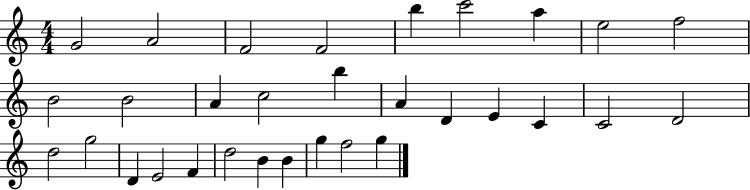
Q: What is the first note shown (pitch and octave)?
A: G4